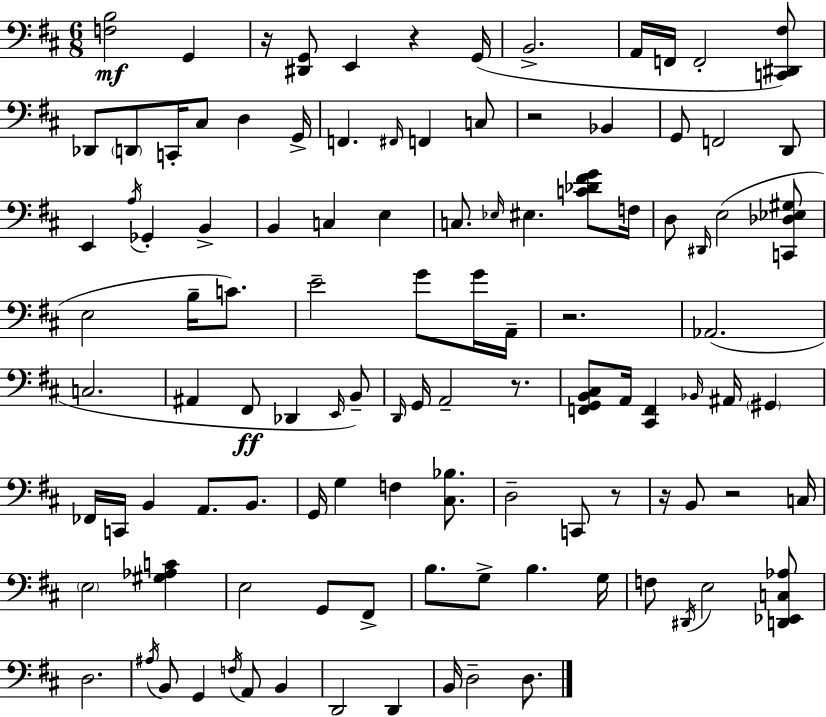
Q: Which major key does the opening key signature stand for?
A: D major